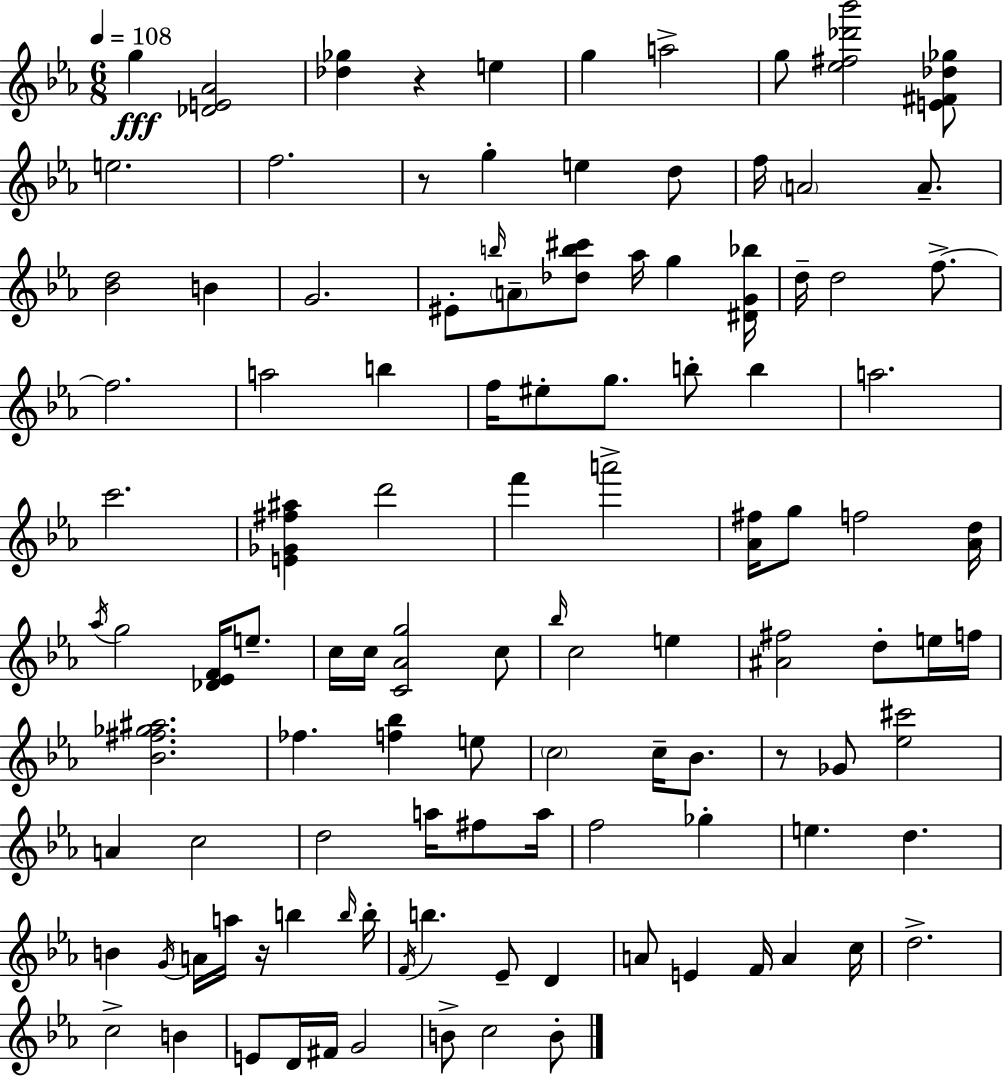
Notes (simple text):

G5/q [Db4,E4,Ab4]/h [Db5,Gb5]/q R/q E5/q G5/q A5/h G5/e [Eb5,F#5,Db6,Bb6]/h [E4,F#4,Db5,Gb5]/e E5/h. F5/h. R/e G5/q E5/q D5/e F5/s A4/h A4/e. [Bb4,D5]/h B4/q G4/h. E#4/e {B5/s} A4/e [Db5,B5,C#6]/e Ab5/s G5/q [D#4,G4,Bb5]/s D5/s D5/h F5/e. F5/h. A5/h B5/q F5/s E#5/e G5/e. B5/e B5/q A5/h. C6/h. [E4,Gb4,F#5,A#5]/q D6/h F6/q A6/h [Ab4,F#5]/s G5/e F5/h [Ab4,D5]/s {Ab5/s} G5/h [Db4,Eb4,F4]/s E5/e. C5/s C5/s [C4,Ab4,G5]/h C5/e {Bb5/s} C5/h E5/q [A#4,F#5]/h D5/e E5/s F5/s [Bb4,F#5,Gb5,A#5]/h. Fb5/q. [F5,Bb5]/q E5/e C5/h C5/s Bb4/e. R/e Gb4/e [Eb5,C#6]/h A4/q C5/h D5/h A5/s F#5/e A5/s F5/h Gb5/q E5/q. D5/q. B4/q {G4/s} A4/s A5/s R/s B5/q {B5/s} B5/s {F4/s} B5/q. Eb4/e D4/q A4/e E4/q F4/s A4/q C5/s D5/h. C5/h B4/q E4/e D4/s F#4/s G4/h B4/e C5/h B4/e